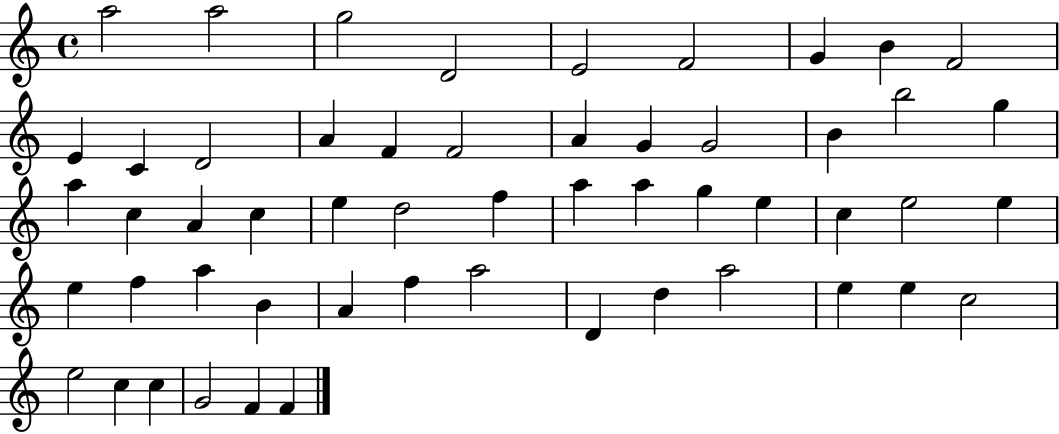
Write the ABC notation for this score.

X:1
T:
M:C
L:1/8
K:C
a4 a4 | g4 D4 | E4 F4 | G2 B2 F4 |
E2 C2 D4 | A2 F2 F4 | A2 G2 G4 | B2 b4 g2 |
a2 c2 A2 c2 | e2 d4 f2 | a2 a2 g2 e2 | c2 e4 e2 |
e2 f2 a2 B2 | A2 f2 a4 | D2 d2 a4 | e2 e2 c4 |
e4 c2 c2 | G4 F2 F2 |]